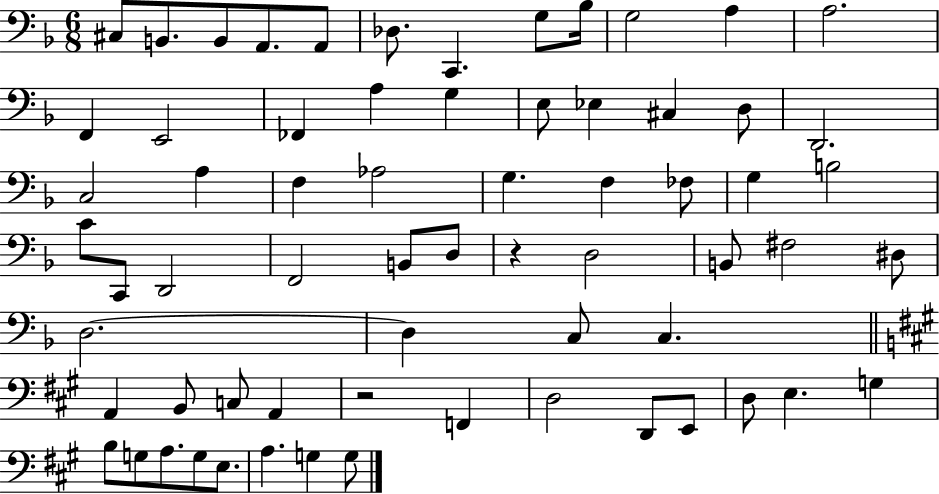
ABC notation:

X:1
T:
M:6/8
L:1/8
K:F clef=bass
^C, =B,,3/2 =B,, A,,3/2 A,, | _D,3/2 C,,3 G, B,/2 | G,4 A,2 | A,6 |
F,,2 E,,4 | _F,,2 A,2 G,2 | E, _E,2 ^C,2 D, | D,,6 |
C,4 A,2 | F,2 _A,4 | G,3 F,2 _F, | G,2 =B,4 |
C C,, D,,4 | F,,4 =B,, D, | z2 D,4 | =B,, ^F,4 ^D, |
D,6- | D,2 C, C,3 ||
K:A clef=bass
A,,2 B,, =C, A,,2 | z4 =F,,2 | D,4 D,, E,, | D, E,3 =G,2 |
B, =G, A,3/2 =G, E,3/2 | A,3 =G,2 =G, |]